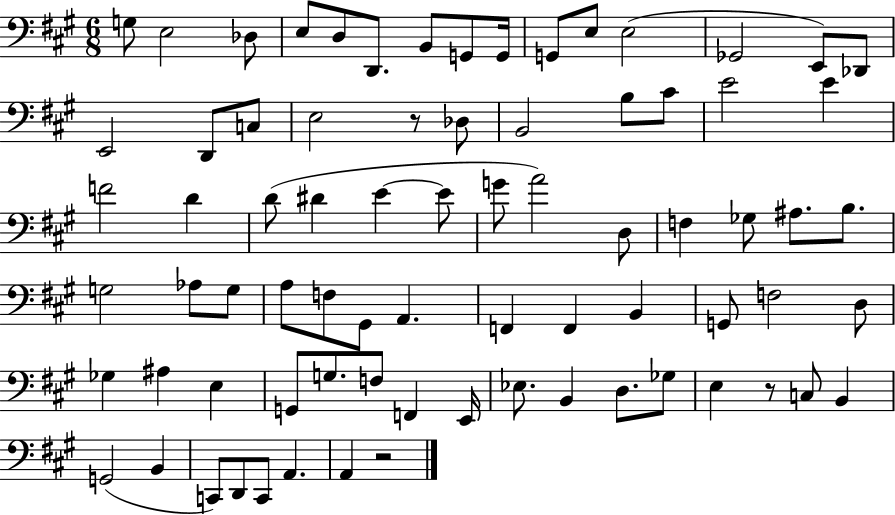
{
  \clef bass
  \numericTimeSignature
  \time 6/8
  \key a \major
  g8 e2 des8 | e8 d8 d,8. b,8 g,8 g,16 | g,8 e8 e2( | ges,2 e,8) des,8 | \break e,2 d,8 c8 | e2 r8 des8 | b,2 b8 cis'8 | e'2 e'4 | \break f'2 d'4 | d'8( dis'4 e'4~ e'8 | g'8 a'2) d8 | f4 ges8 ais8. b8. | \break g2 aes8 g8 | a8 f8 gis,8 a,4. | f,4 f,4 b,4 | g,8 f2 d8 | \break ges4 ais4 e4 | g,8 g8. f8 f,4 e,16 | ees8. b,4 d8. ges8 | e4 r8 c8 b,4 | \break g,2( b,4 | c,8) d,8 c,8 a,4. | a,4 r2 | \bar "|."
}